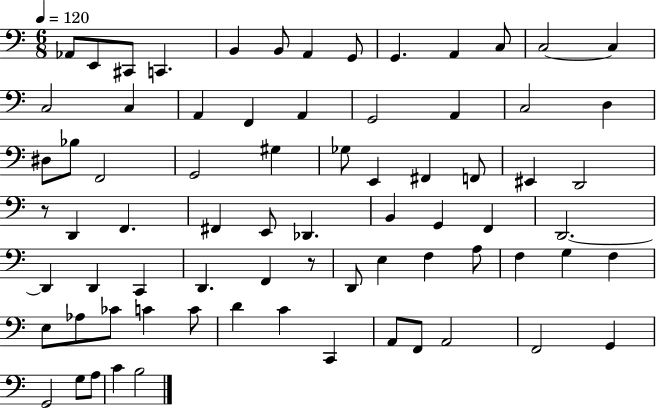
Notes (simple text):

Ab2/e E2/e C#2/e C2/q. B2/q B2/e A2/q G2/e G2/q. A2/q C3/e C3/h C3/q C3/h C3/q A2/q F2/q A2/q G2/h A2/q C3/h D3/q D#3/e Bb3/e F2/h G2/h G#3/q Gb3/e E2/q F#2/q F2/e E#2/q D2/h R/e D2/q F2/q. F#2/q E2/e Db2/q. B2/q G2/q F2/q D2/h. D2/q D2/q C2/q D2/q. F2/q R/e D2/e E3/q F3/q A3/e F3/q G3/q F3/q E3/e Ab3/e Cb4/e C4/q C4/e D4/q C4/q C2/q A2/e F2/e A2/h F2/h G2/q G2/h G3/e A3/e C4/q B3/h